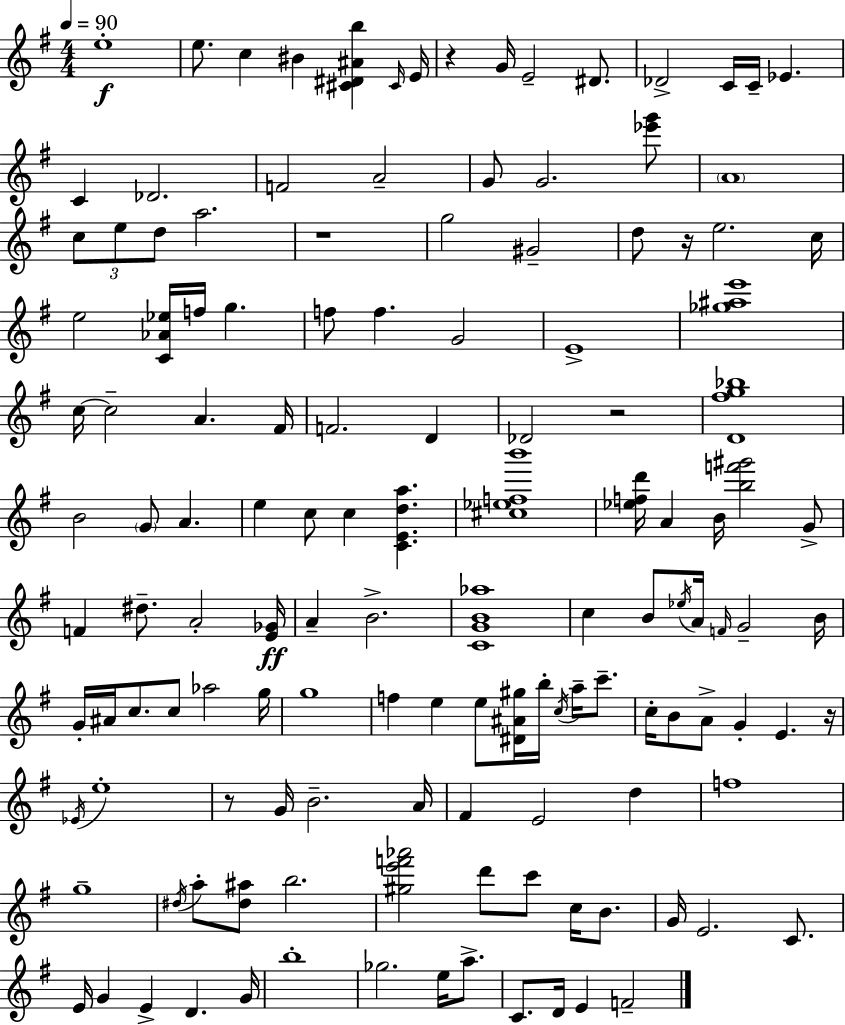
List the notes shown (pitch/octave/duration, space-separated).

E5/w E5/e. C5/q B#4/q [C#4,D#4,A#4,B5]/q {C#4/s} E4/s R/q G4/s E4/h D#4/e. Db4/h C4/s C4/s Eb4/q. C4/q Db4/h. F4/h A4/h G4/e G4/h. [Eb6,G6]/e A4/w 3(C5/e E5/e D5/e) A5/h. R/w G5/h G#4/h D5/e R/s E5/h. C5/s E5/h [C4,Ab4,Eb5]/s F5/s G5/q. F5/e F5/q. G4/h E4/w [Gb5,A#5,E6]/w C5/s C5/h A4/q. F#4/s F4/h. D4/q Db4/h R/h [D4,F#5,G5,Bb5]/w B4/h G4/e A4/q. E5/q C5/e C5/q [C4,E4,D5,A5]/q. [C#5,Eb5,F5,B6]/w [Eb5,F5,D6]/s A4/q B4/s [B5,F6,G#6]/h G4/e F4/q D#5/e. A4/h [E4,Gb4]/s A4/q B4/h. [C4,G4,B4,Ab5]/w C5/q B4/e {Eb5/s} A4/s {F4/s} G4/h B4/s G4/s A#4/s C5/e. C5/e Ab5/h G5/s G5/w F5/q E5/q E5/e [D#4,A#4,G#5]/s B5/s {C5/s} A5/s C6/e. C5/s B4/e A4/e G4/q E4/q. R/s {Eb4/s} E5/w R/e G4/s B4/h. A4/s F#4/q E4/h D5/q F5/w G5/w {D#5/s} A5/e [D#5,A#5]/e B5/h. [G#5,E6,F6,Ab6]/h D6/e C6/e C5/s B4/e. G4/s E4/h. C4/e. E4/s G4/q E4/q D4/q. G4/s B5/w Gb5/h. E5/s A5/e. C4/e. D4/s E4/q F4/h